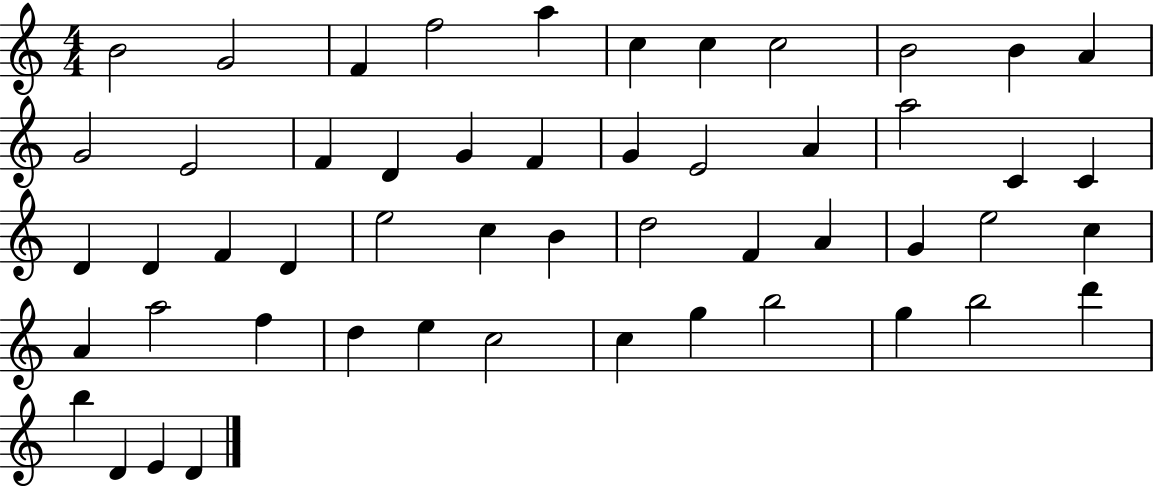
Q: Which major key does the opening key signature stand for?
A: C major